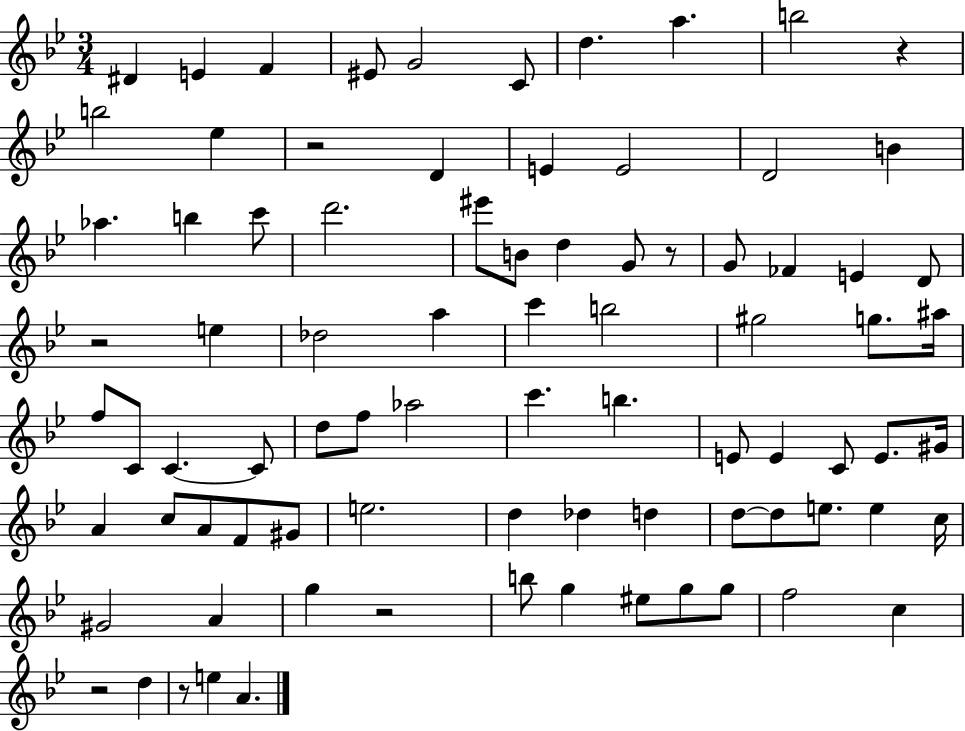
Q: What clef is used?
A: treble